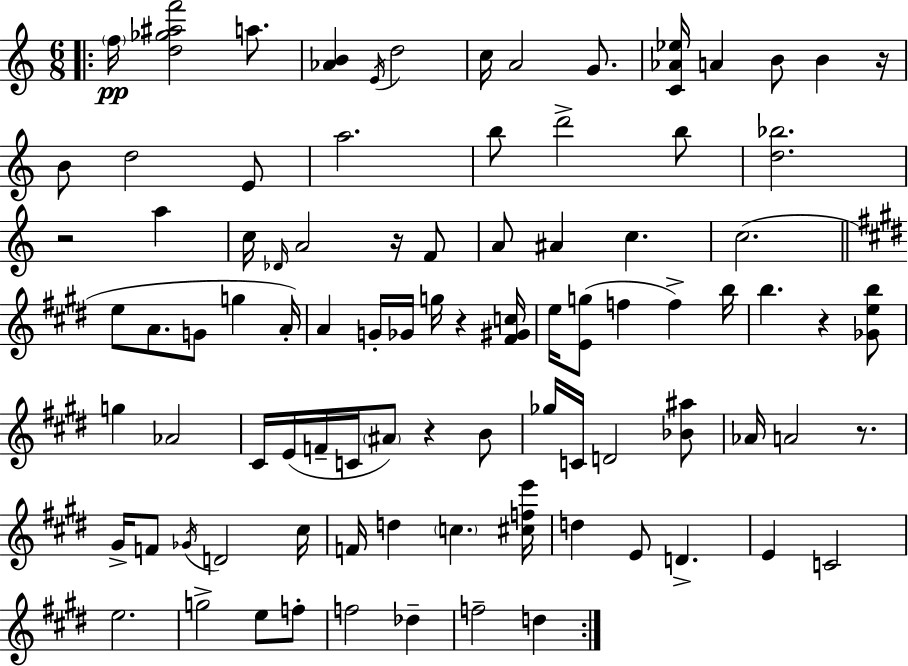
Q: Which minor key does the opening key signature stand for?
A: A minor